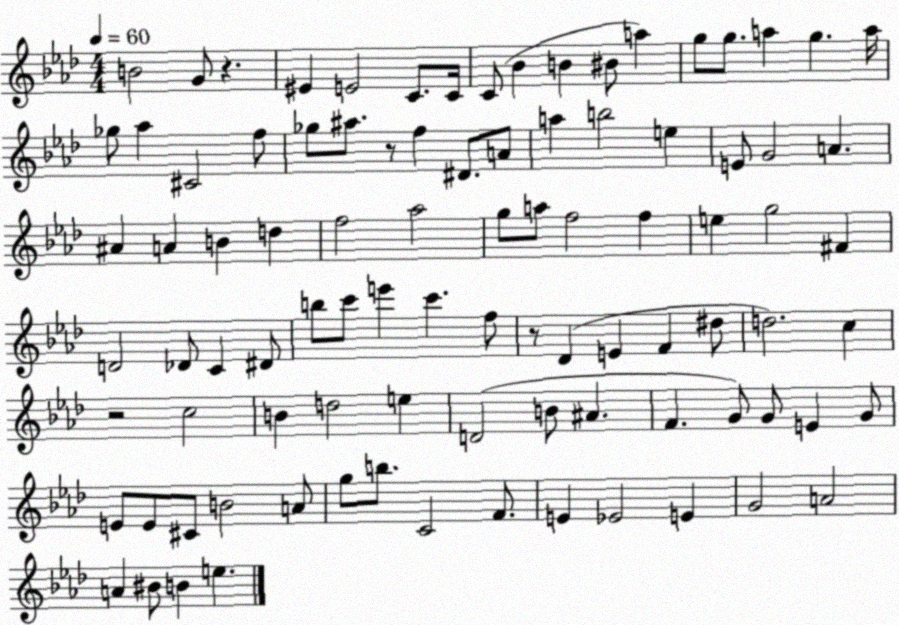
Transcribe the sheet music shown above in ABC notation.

X:1
T:
M:4/4
L:1/8
Q:1/4=60
K:Ab
=B4 G z3 | ^E2 =E4 C3/2 C/2 | (C B2 =B2 ^B =a2) | g g3/2 =a2 g3 =a/2 |
_g a2 ^C4 f | _g ^a3/2 z f2 ^D3/2 =A | =a2 =b4 =e2 | =E G4 =A3 |
^A2 =A2 =B2 =d2 | f4 a4 | g =a f4 f2 | =e2 g4 ^F2 |
=D4 _D C2 ^D | =b c' =e'2 c'3 f | z (D2 =E2 F2 ^d | =d6) c2 |
z4 c4 | =B2 =d4 =e2 | (=D4 =B ^A3 | F3 G) G =E2 G |
=E =E ^C =B4 =A | g =b3/2 C4 F3/2 | =E2 _E4 =E2 | G4 =A4 |
=A2 ^B =B2 =e3 |]